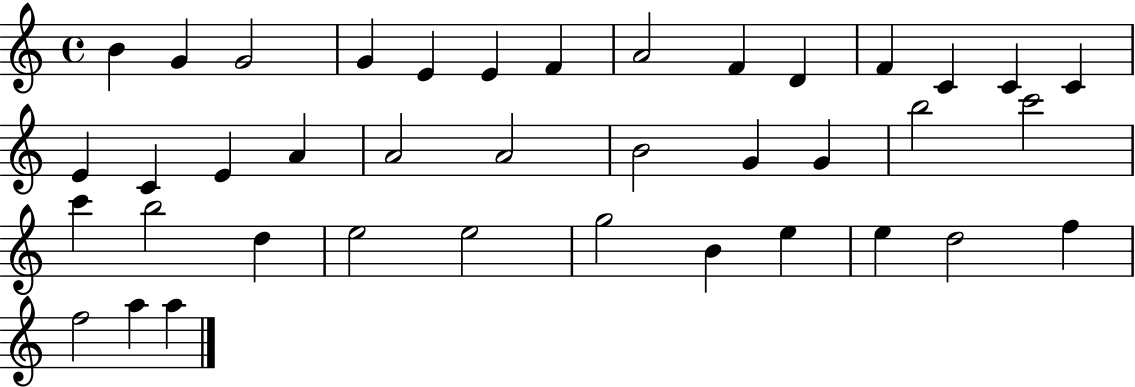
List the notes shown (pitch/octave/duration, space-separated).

B4/q G4/q G4/h G4/q E4/q E4/q F4/q A4/h F4/q D4/q F4/q C4/q C4/q C4/q E4/q C4/q E4/q A4/q A4/h A4/h B4/h G4/q G4/q B5/h C6/h C6/q B5/h D5/q E5/h E5/h G5/h B4/q E5/q E5/q D5/h F5/q F5/h A5/q A5/q